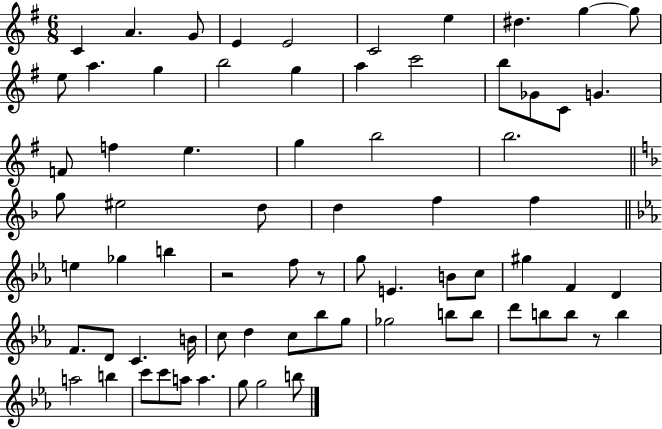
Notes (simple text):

C4/q A4/q. G4/e E4/q E4/h C4/h E5/q D#5/q. G5/q G5/e E5/e A5/q. G5/q B5/h G5/q A5/q C6/h B5/e Gb4/e C4/e G4/q. F4/e F5/q E5/q. G5/q B5/h B5/h. G5/e E#5/h D5/e D5/q F5/q F5/q E5/q Gb5/q B5/q R/h F5/e R/e G5/e E4/q. B4/e C5/e G#5/q F4/q D4/q F4/e. D4/e C4/q. B4/s C5/e D5/q C5/e Bb5/e G5/e Gb5/h B5/e B5/e D6/e B5/e B5/e R/e B5/q A5/h B5/q C6/e C6/e A5/e A5/q. G5/e G5/h B5/e